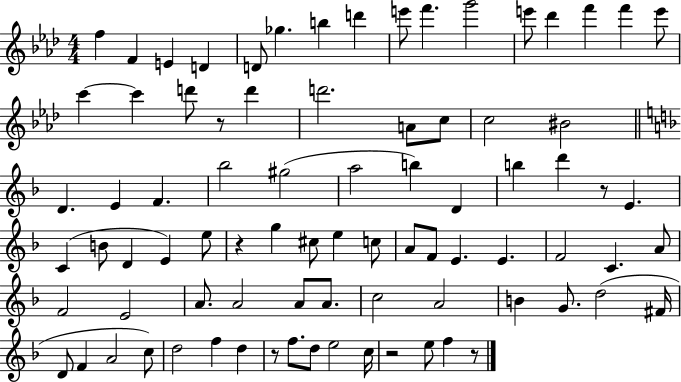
{
  \clef treble
  \numericTimeSignature
  \time 4/4
  \key aes \major
  f''4 f'4 e'4 d'4 | d'8 ges''4. b''4 d'''4 | e'''8 f'''4. g'''2 | e'''8 des'''4 f'''4 f'''4 e'''8 | \break c'''4~ c'''4 d'''8 r8 d'''4 | d'''2. a'8 c''8 | c''2 bis'2 | \bar "||" \break \key d \minor d'4. e'4 f'4. | bes''2 gis''2( | a''2 b''4) d'4 | b''4 d'''4 r8 e'4. | \break c'4( b'8 d'4 e'4) e''8 | r4 g''4 cis''8 e''4 c''8 | a'8 f'8 e'4. e'4. | f'2 c'4. a'8 | \break f'2 e'2 | a'8. a'2 a'8 a'8. | c''2 a'2 | b'4 g'8. d''2( fis'16 | \break d'8 f'4 a'2 c''8) | d''2 f''4 d''4 | r8 f''8. d''8 e''2 c''16 | r2 e''8 f''4 r8 | \break \bar "|."
}